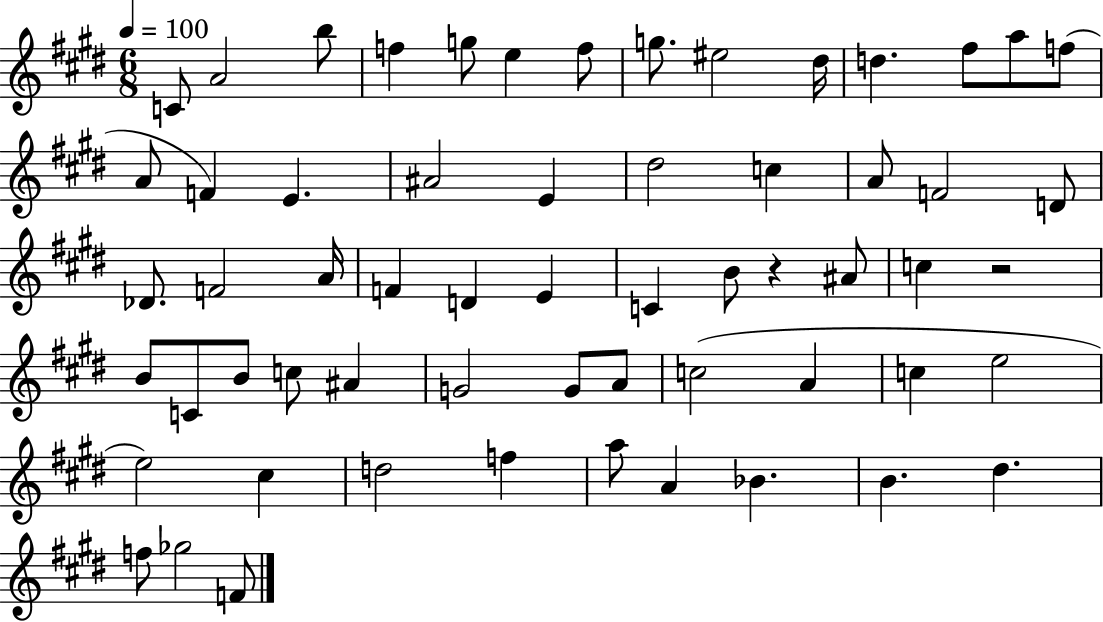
C4/e A4/h B5/e F5/q G5/e E5/q F5/e G5/e. E#5/h D#5/s D5/q. F#5/e A5/e F5/e A4/e F4/q E4/q. A#4/h E4/q D#5/h C5/q A4/e F4/h D4/e Db4/e. F4/h A4/s F4/q D4/q E4/q C4/q B4/e R/q A#4/e C5/q R/h B4/e C4/e B4/e C5/e A#4/q G4/h G4/e A4/e C5/h A4/q C5/q E5/h E5/h C#5/q D5/h F5/q A5/e A4/q Bb4/q. B4/q. D#5/q. F5/e Gb5/h F4/e